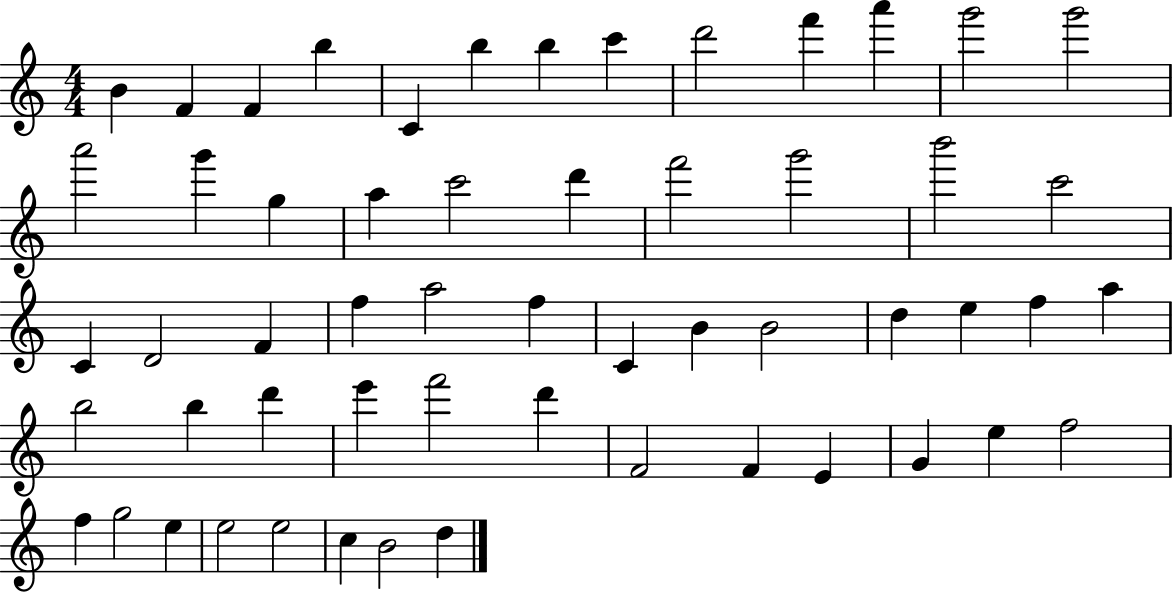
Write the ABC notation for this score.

X:1
T:
M:4/4
L:1/8
K:C
B2 F2 F2 b2 | C2 b2 b2 c'2 | d'4 f'2 a'2 | g'4 g'4 |
a'4 g'2 g2 | a2 c'4 d'2 | f'4 g'4 | b'4 c'4 |
C2 D4 F2 | f2 a4 f2 | C2 B2 B4 | d2 e2 f2 a2 |
b4 b2 d'2 | e'2 f'4 d'2 | F4 F2 E2 | G2 e2 f4 |
f2 g4 e2 | e4 e4 | c2 B4 d2 |]